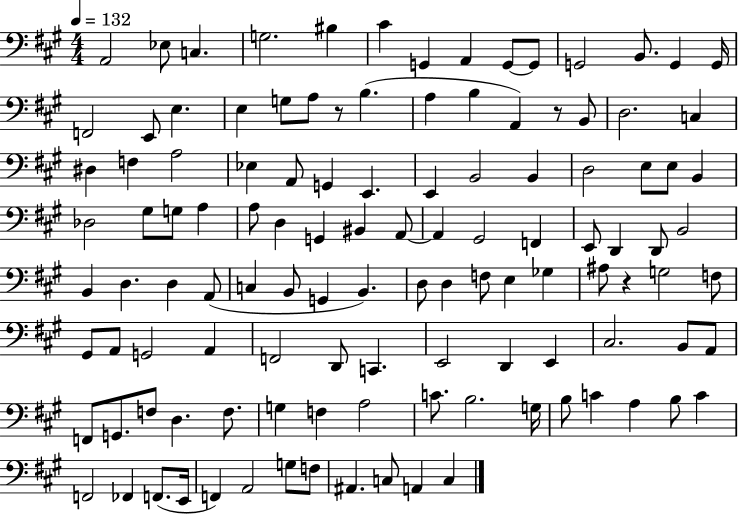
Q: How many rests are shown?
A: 3